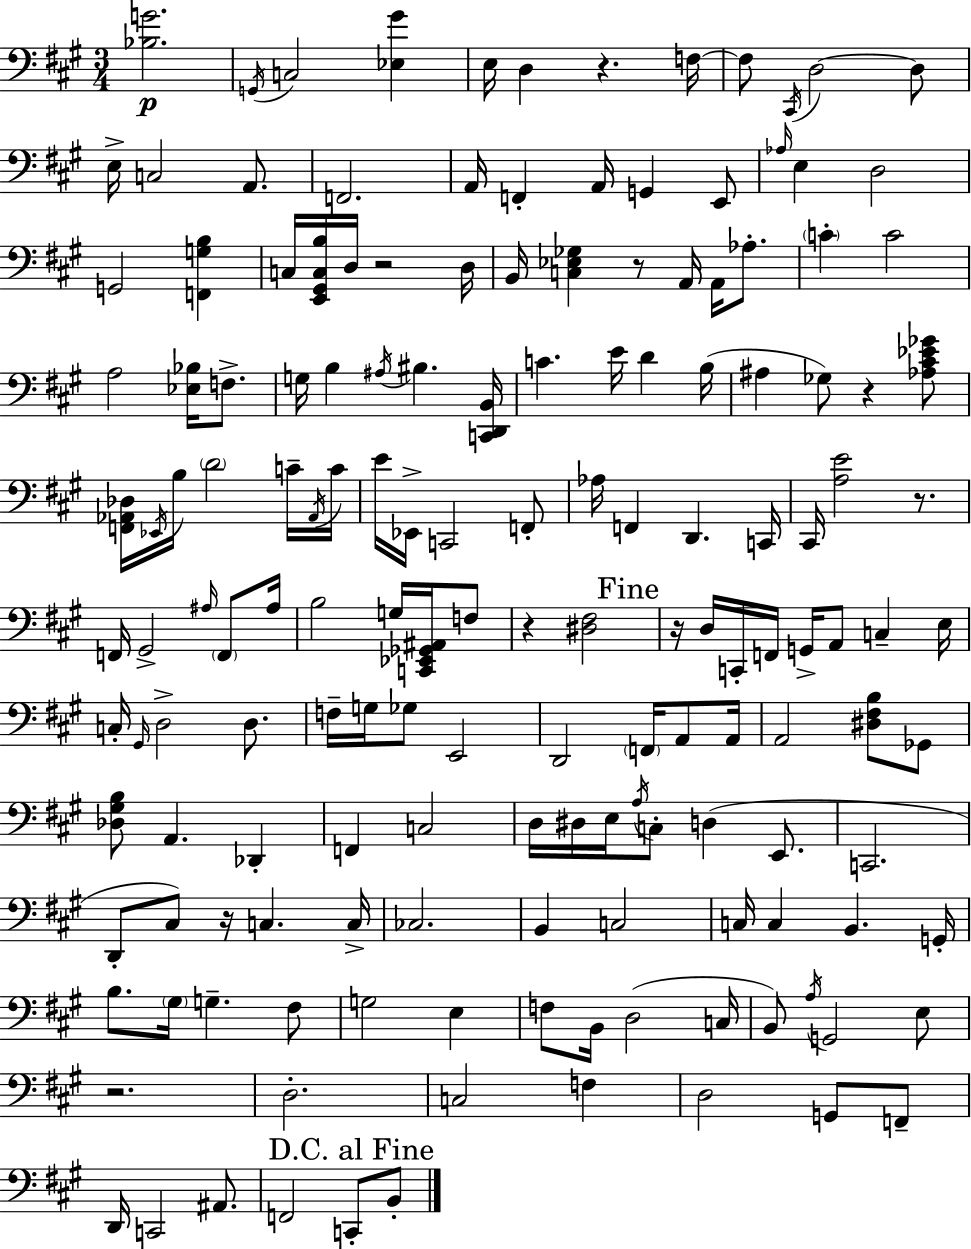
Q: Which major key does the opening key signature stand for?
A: A major